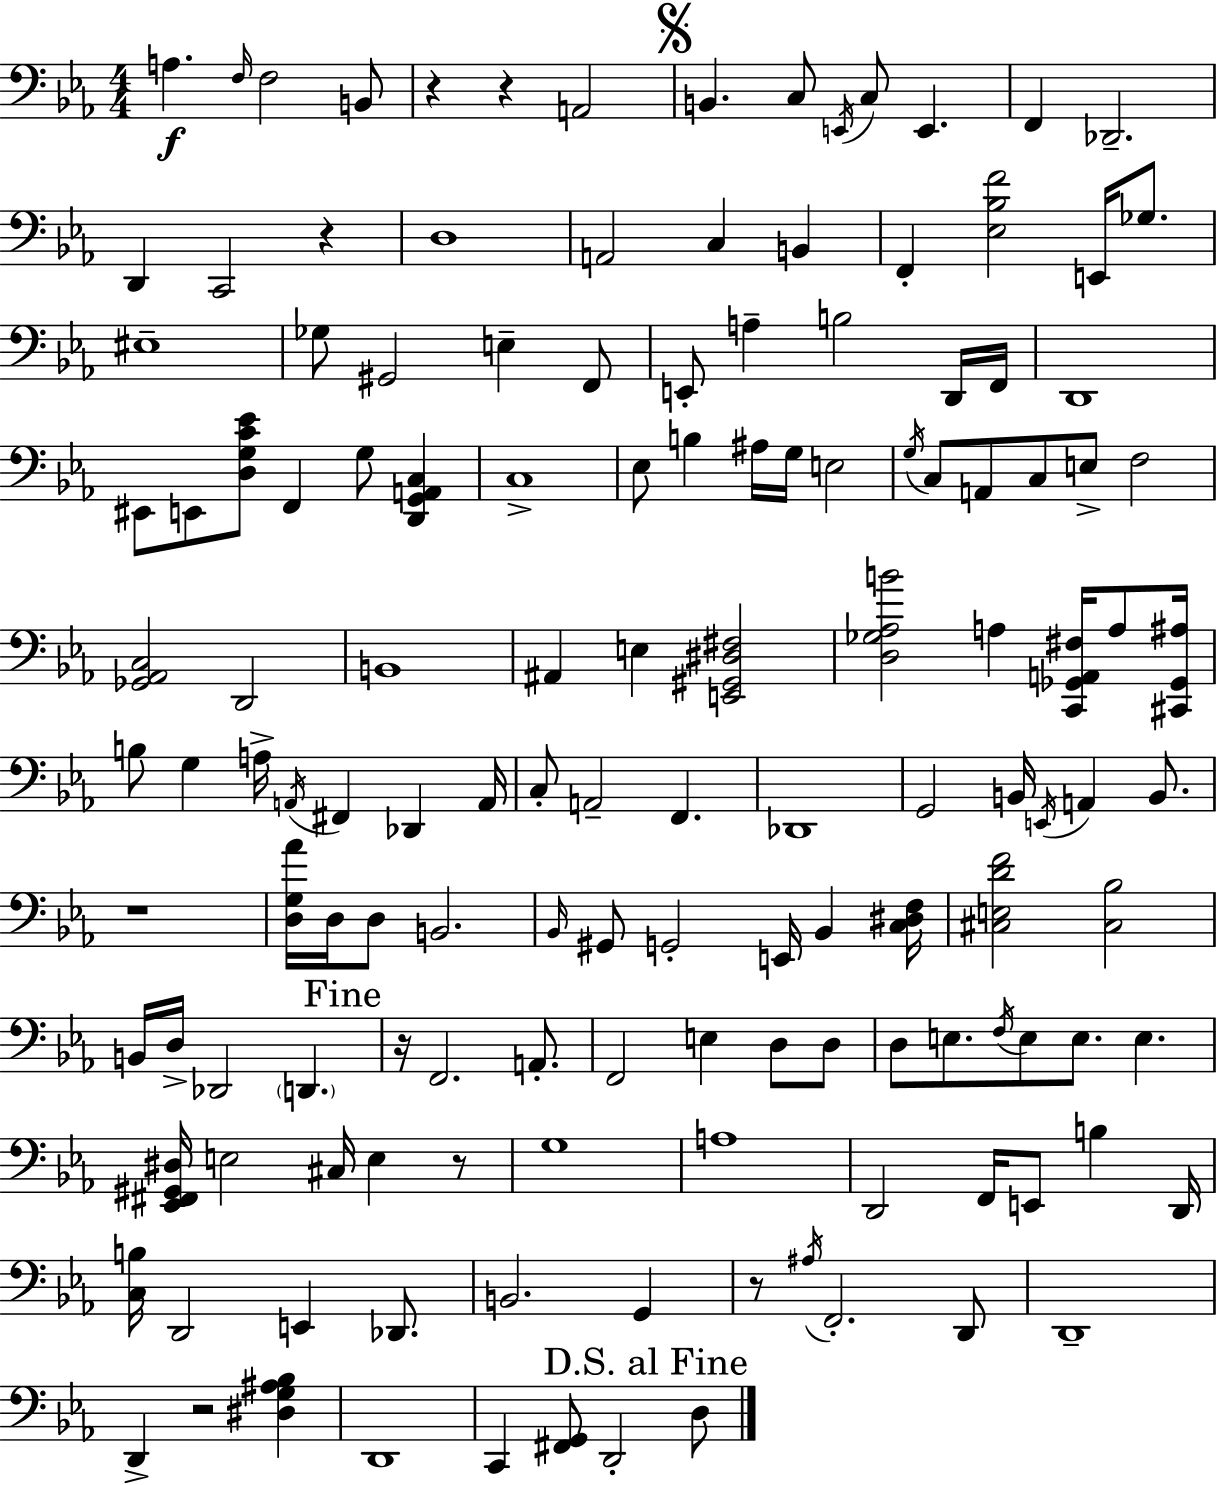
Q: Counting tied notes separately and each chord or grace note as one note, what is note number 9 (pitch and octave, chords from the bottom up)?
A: C3